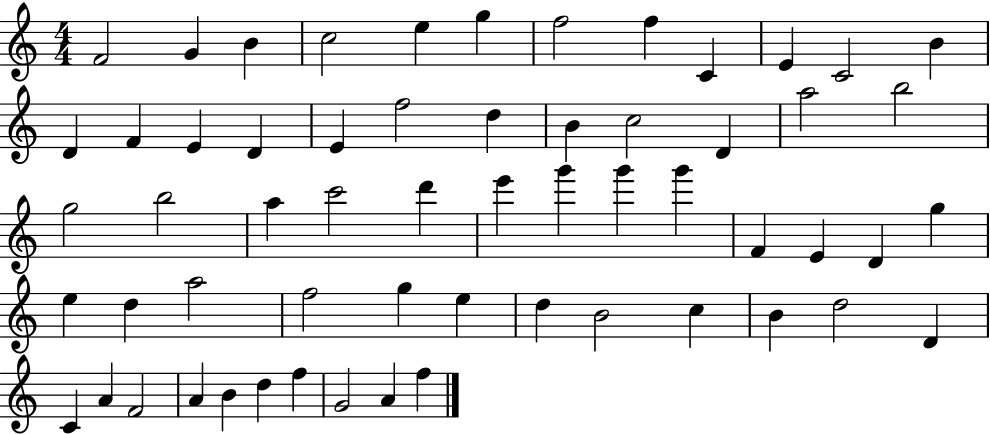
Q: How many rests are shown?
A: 0